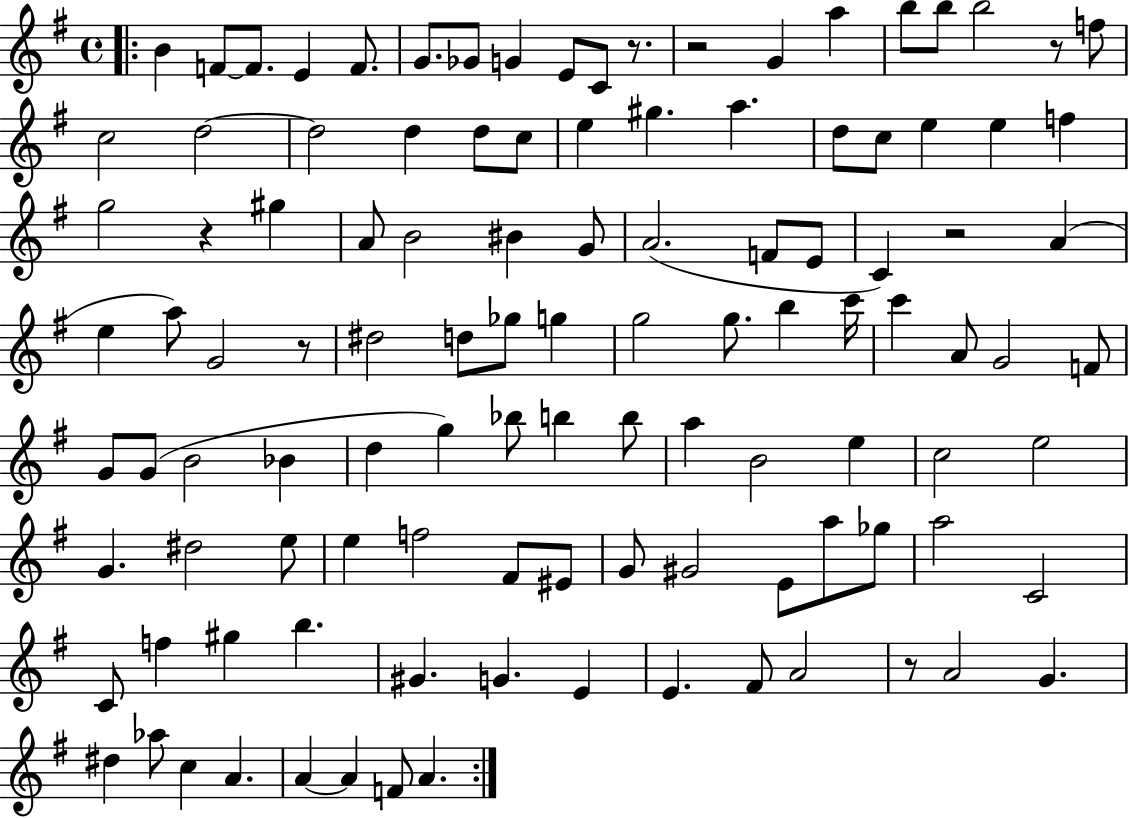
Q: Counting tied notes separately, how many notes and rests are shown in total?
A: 111